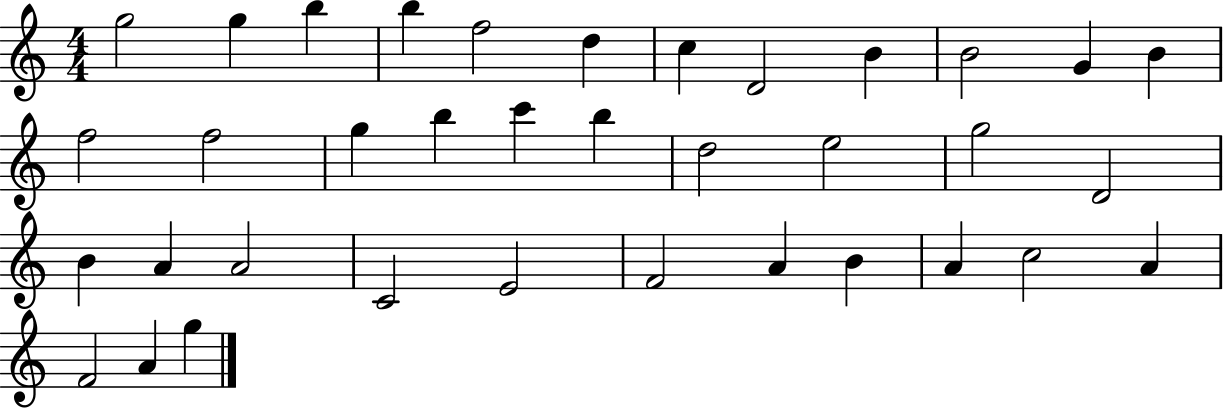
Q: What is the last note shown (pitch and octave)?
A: G5